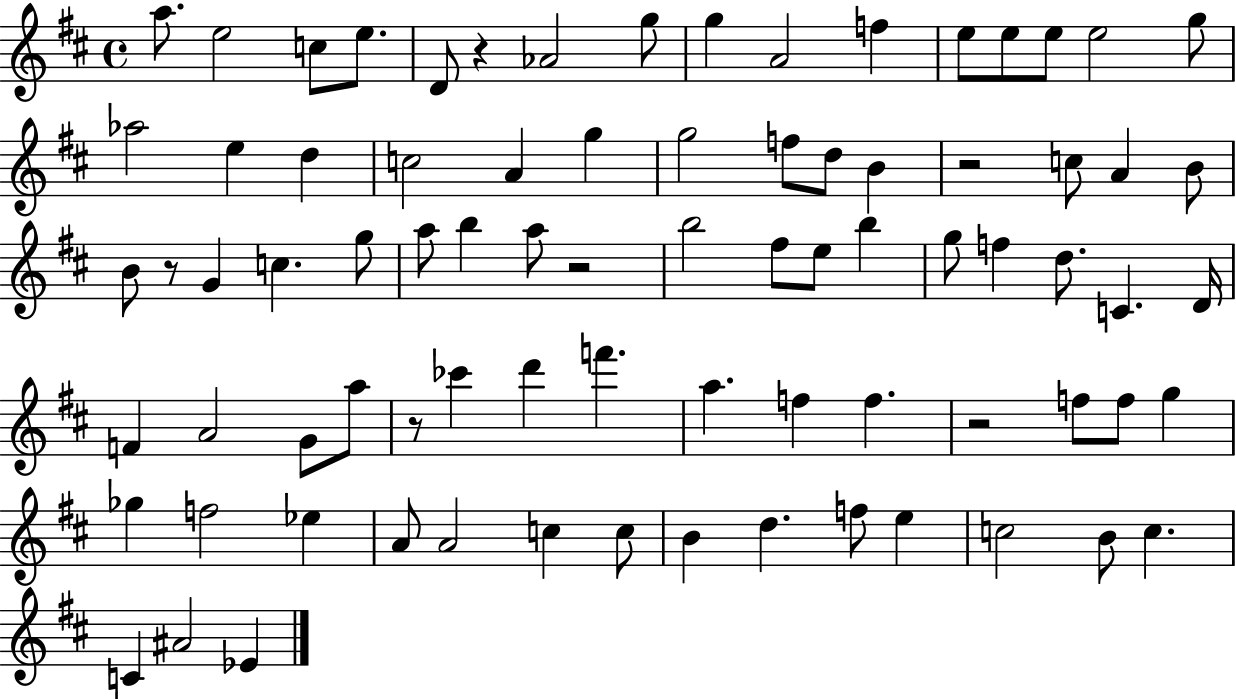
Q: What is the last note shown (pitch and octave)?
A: Eb4